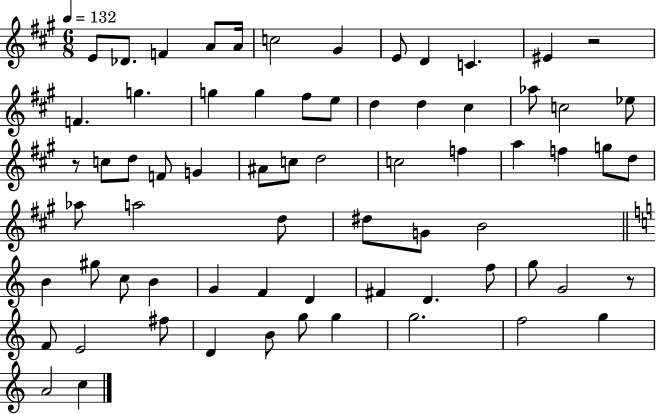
{
  \clef treble
  \numericTimeSignature
  \time 6/8
  \key a \major
  \tempo 4 = 132
  e'8 des'8. f'4 a'8 a'16 | c''2 gis'4 | e'8 d'4 c'4. | eis'4 r2 | \break f'4. g''4. | g''4 g''4 fis''8 e''8 | d''4 d''4 cis''4 | aes''8 c''2 ees''8 | \break r8 c''8 d''8 f'8 g'4 | ais'8 c''8 d''2 | c''2 f''4 | a''4 f''4 g''8 d''8 | \break aes''8 a''2 d''8 | dis''8 g'8 b'2 | \bar "||" \break \key a \minor b'4 gis''8 c''8 b'4 | g'4 f'4 d'4 | fis'4 d'4. f''8 | g''8 g'2 r8 | \break f'8 e'2 fis''8 | d'4 b'8 g''8 g''4 | g''2. | f''2 g''4 | \break a'2 c''4 | \bar "|."
}